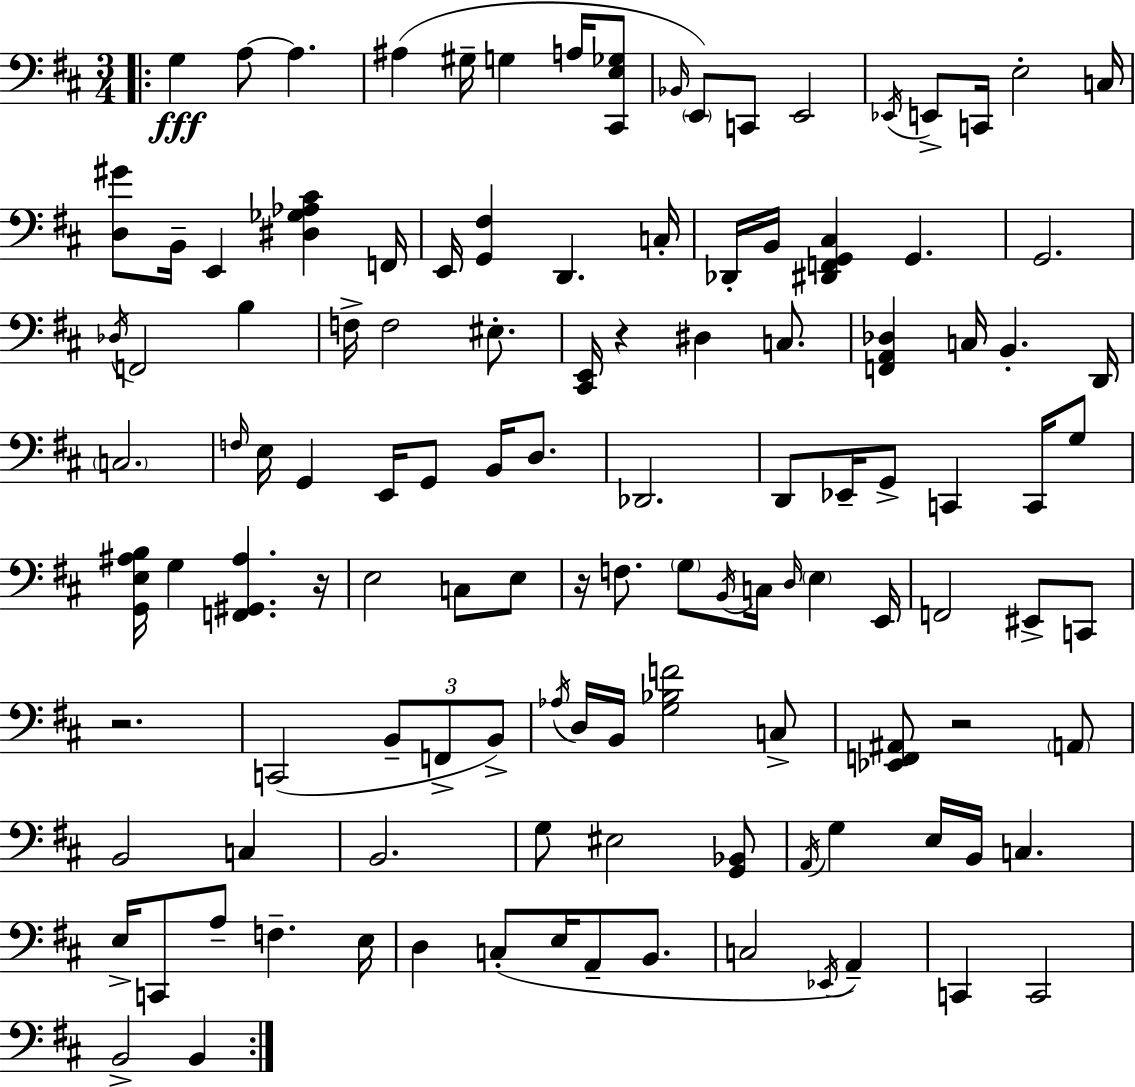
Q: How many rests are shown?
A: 5